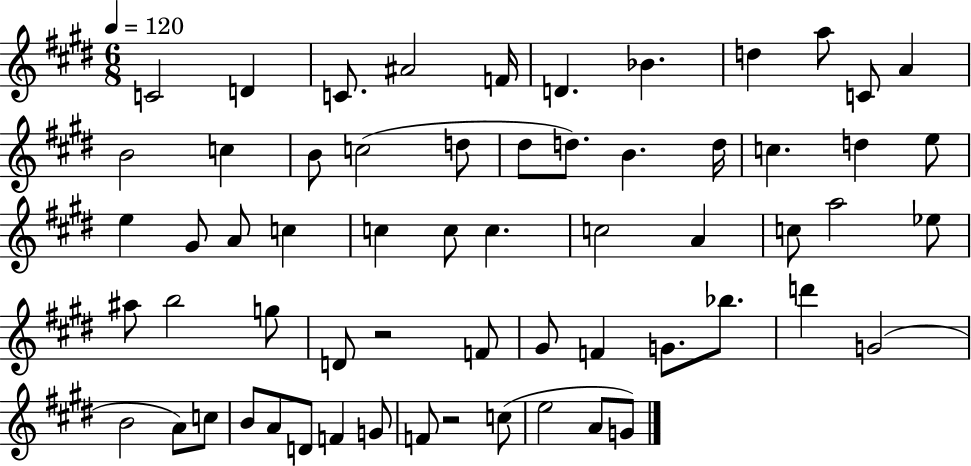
C4/h D4/q C4/e. A#4/h F4/s D4/q. Bb4/q. D5/q A5/e C4/e A4/q B4/h C5/q B4/e C5/h D5/e D#5/e D5/e. B4/q. D5/s C5/q. D5/q E5/e E5/q G#4/e A4/e C5/q C5/q C5/e C5/q. C5/h A4/q C5/e A5/h Eb5/e A#5/e B5/h G5/e D4/e R/h F4/e G#4/e F4/q G4/e. Bb5/e. D6/q G4/h B4/h A4/e C5/e B4/e A4/e D4/e F4/q G4/e F4/e R/h C5/e E5/h A4/e G4/e